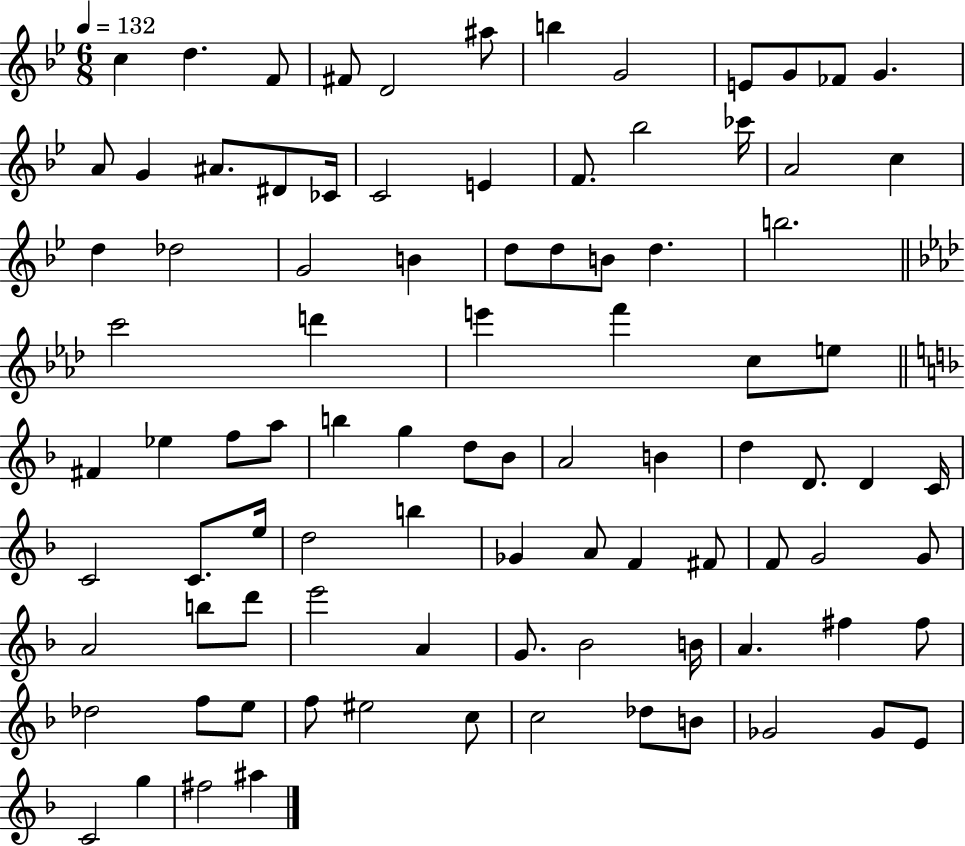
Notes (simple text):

C5/q D5/q. F4/e F#4/e D4/h A#5/e B5/q G4/h E4/e G4/e Fb4/e G4/q. A4/e G4/q A#4/e. D#4/e Cb4/s C4/h E4/q F4/e. Bb5/h Cb6/s A4/h C5/q D5/q Db5/h G4/h B4/q D5/e D5/e B4/e D5/q. B5/h. C6/h D6/q E6/q F6/q C5/e E5/e F#4/q Eb5/q F5/e A5/e B5/q G5/q D5/e Bb4/e A4/h B4/q D5/q D4/e. D4/q C4/s C4/h C4/e. E5/s D5/h B5/q Gb4/q A4/e F4/q F#4/e F4/e G4/h G4/e A4/h B5/e D6/e E6/h A4/q G4/e. Bb4/h B4/s A4/q. F#5/q F#5/e Db5/h F5/e E5/e F5/e E#5/h C5/e C5/h Db5/e B4/e Gb4/h Gb4/e E4/e C4/h G5/q F#5/h A#5/q